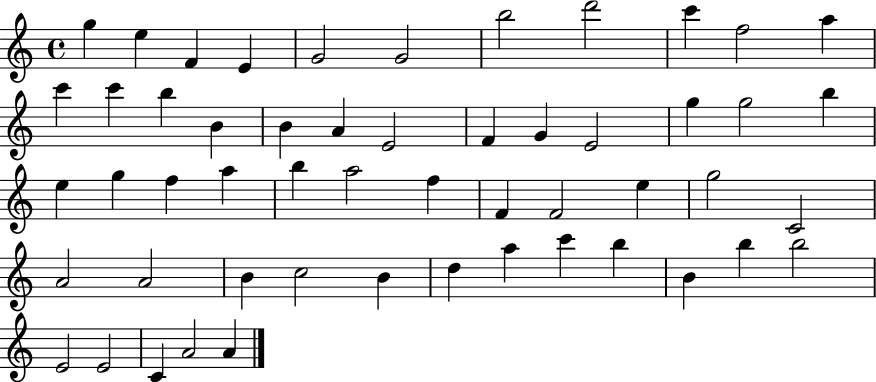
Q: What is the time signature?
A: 4/4